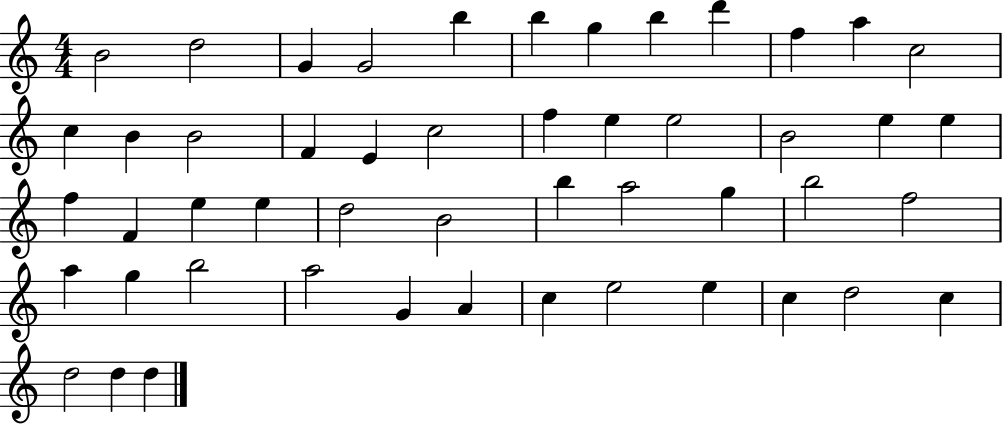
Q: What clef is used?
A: treble